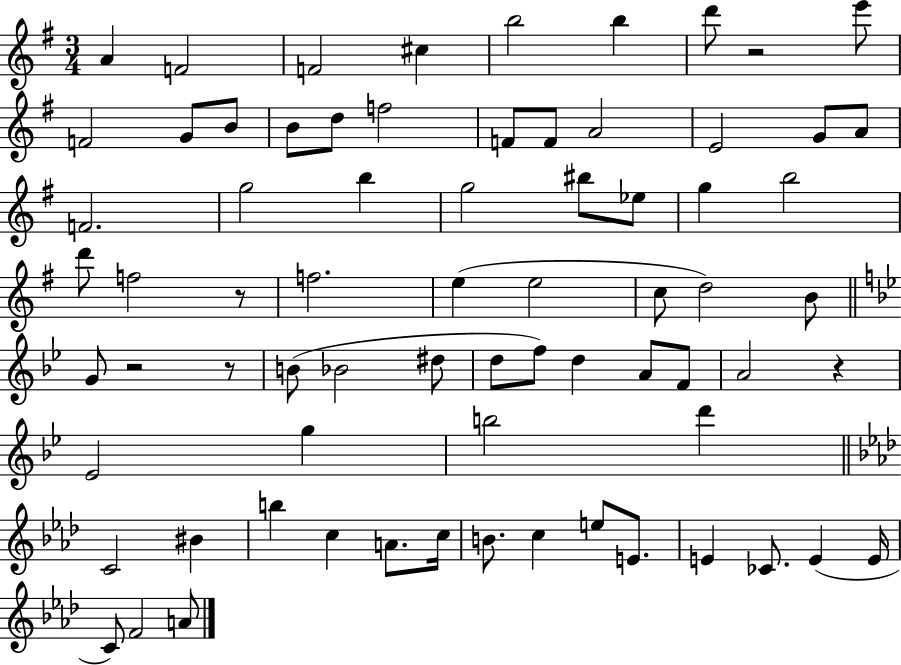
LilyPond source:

{
  \clef treble
  \numericTimeSignature
  \time 3/4
  \key g \major
  a'4 f'2 | f'2 cis''4 | b''2 b''4 | d'''8 r2 e'''8 | \break f'2 g'8 b'8 | b'8 d''8 f''2 | f'8 f'8 a'2 | e'2 g'8 a'8 | \break f'2. | g''2 b''4 | g''2 bis''8 ees''8 | g''4 b''2 | \break d'''8 f''2 r8 | f''2. | e''4( e''2 | c''8 d''2) b'8 | \break \bar "||" \break \key bes \major g'8 r2 r8 | b'8( bes'2 dis''8 | d''8 f''8) d''4 a'8 f'8 | a'2 r4 | \break ees'2 g''4 | b''2 d'''4 | \bar "||" \break \key aes \major c'2 bis'4 | b''4 c''4 a'8. c''16 | b'8. c''4 e''8 e'8. | e'4 ces'8. e'4( e'16 | \break c'8) f'2 a'8 | \bar "|."
}